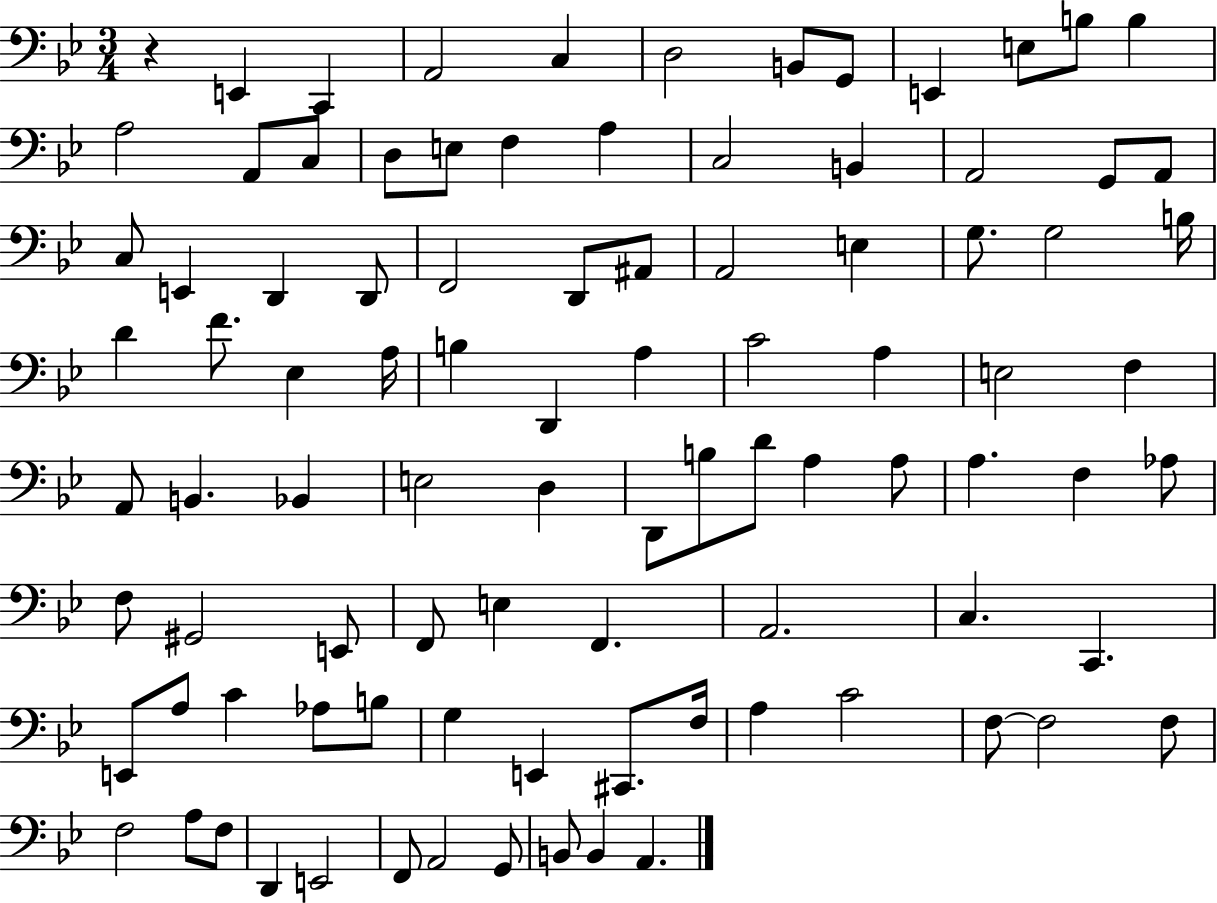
X:1
T:
M:3/4
L:1/8
K:Bb clef=bass
z2 =E,,2 C,,2 | A,,4 C,2 | D,4 =B,, G,, | =E,,2 =E, =B, =B,2 |
A,4 A,, C, | D, =E, F,2 A,2 | C,4 =B,,2 | A,,4 G,, A,, |
C, =E,,2 D,,2 D,, | F,,4 D,, ^A,, | A,,4 =E,2 | G,3/2 G,4 =B,/2 |
D2 F3/2 E,2 A,/2 | =B,2 D,,2 A,2 | C4 A,2 | =E,4 F,2 |
A,, =B,,3 _B,,2 | =E,4 D,2 | D,, =B, D A,2 A, | A,3 F,2 _A, |
F, ^G,,4 =E,, | F,, =E,2 F,,3 | A,,6 | C,3 C,,3 |
=E,, A, C2 _A, =B, | G,2 =E,,2 ^C,,3/2 F,/2 | A,2 C4 | F,- F,4 F, |
F,4 A, F, | D,,2 =E,,4 | F,, A,,4 G,, | =B,, =B,,2 A,,3 |]